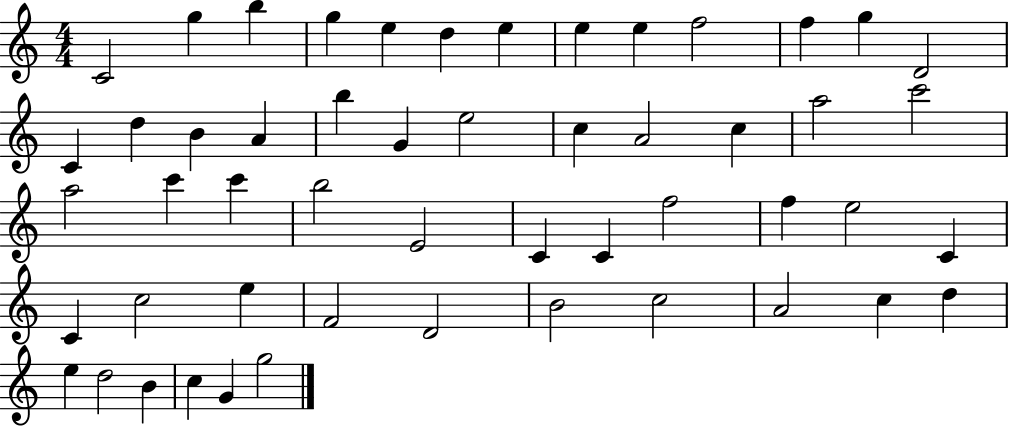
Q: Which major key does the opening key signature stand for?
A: C major